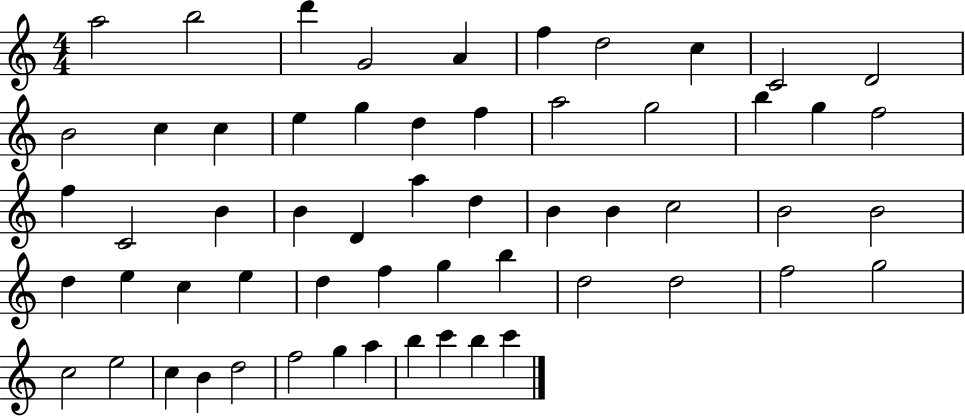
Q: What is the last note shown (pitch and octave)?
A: C6